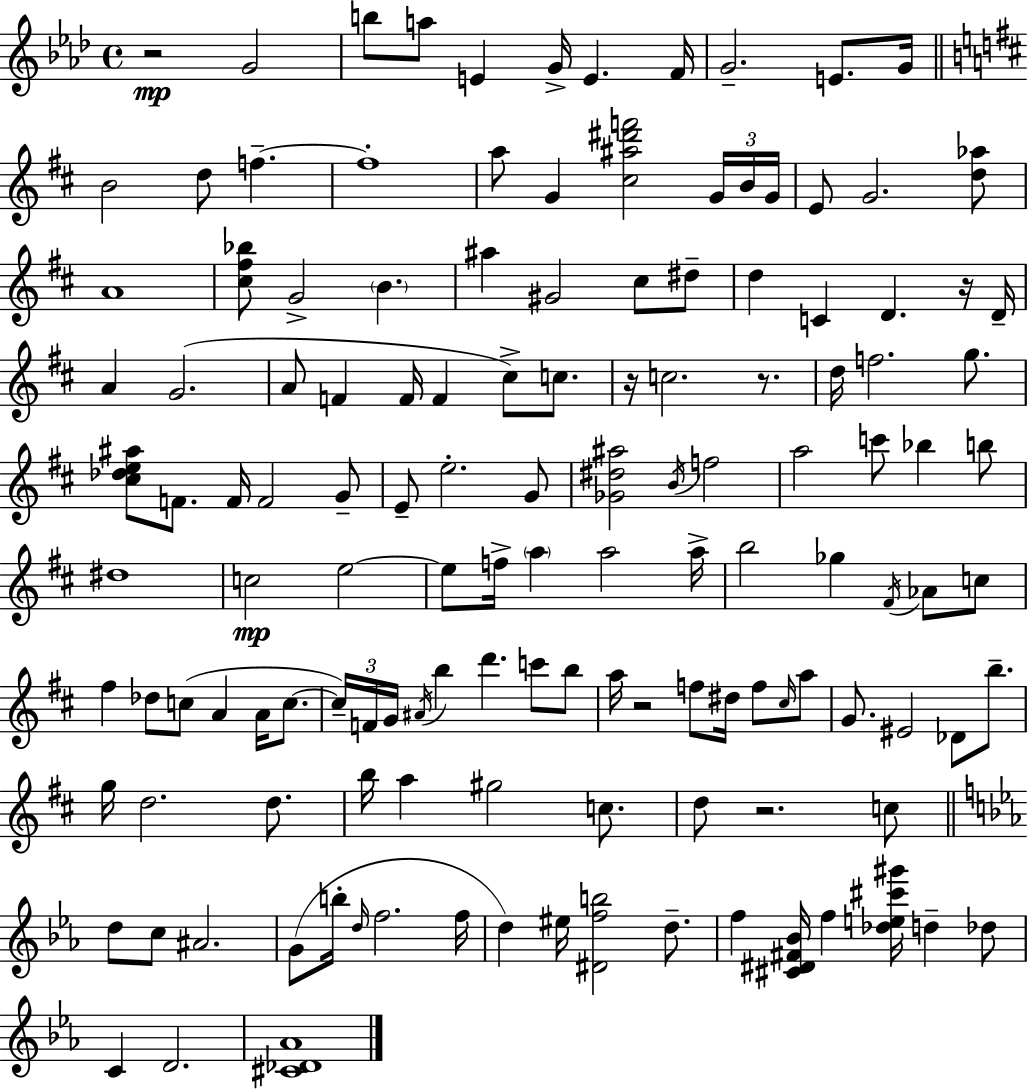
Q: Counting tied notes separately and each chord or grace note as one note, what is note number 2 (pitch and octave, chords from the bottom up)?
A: B5